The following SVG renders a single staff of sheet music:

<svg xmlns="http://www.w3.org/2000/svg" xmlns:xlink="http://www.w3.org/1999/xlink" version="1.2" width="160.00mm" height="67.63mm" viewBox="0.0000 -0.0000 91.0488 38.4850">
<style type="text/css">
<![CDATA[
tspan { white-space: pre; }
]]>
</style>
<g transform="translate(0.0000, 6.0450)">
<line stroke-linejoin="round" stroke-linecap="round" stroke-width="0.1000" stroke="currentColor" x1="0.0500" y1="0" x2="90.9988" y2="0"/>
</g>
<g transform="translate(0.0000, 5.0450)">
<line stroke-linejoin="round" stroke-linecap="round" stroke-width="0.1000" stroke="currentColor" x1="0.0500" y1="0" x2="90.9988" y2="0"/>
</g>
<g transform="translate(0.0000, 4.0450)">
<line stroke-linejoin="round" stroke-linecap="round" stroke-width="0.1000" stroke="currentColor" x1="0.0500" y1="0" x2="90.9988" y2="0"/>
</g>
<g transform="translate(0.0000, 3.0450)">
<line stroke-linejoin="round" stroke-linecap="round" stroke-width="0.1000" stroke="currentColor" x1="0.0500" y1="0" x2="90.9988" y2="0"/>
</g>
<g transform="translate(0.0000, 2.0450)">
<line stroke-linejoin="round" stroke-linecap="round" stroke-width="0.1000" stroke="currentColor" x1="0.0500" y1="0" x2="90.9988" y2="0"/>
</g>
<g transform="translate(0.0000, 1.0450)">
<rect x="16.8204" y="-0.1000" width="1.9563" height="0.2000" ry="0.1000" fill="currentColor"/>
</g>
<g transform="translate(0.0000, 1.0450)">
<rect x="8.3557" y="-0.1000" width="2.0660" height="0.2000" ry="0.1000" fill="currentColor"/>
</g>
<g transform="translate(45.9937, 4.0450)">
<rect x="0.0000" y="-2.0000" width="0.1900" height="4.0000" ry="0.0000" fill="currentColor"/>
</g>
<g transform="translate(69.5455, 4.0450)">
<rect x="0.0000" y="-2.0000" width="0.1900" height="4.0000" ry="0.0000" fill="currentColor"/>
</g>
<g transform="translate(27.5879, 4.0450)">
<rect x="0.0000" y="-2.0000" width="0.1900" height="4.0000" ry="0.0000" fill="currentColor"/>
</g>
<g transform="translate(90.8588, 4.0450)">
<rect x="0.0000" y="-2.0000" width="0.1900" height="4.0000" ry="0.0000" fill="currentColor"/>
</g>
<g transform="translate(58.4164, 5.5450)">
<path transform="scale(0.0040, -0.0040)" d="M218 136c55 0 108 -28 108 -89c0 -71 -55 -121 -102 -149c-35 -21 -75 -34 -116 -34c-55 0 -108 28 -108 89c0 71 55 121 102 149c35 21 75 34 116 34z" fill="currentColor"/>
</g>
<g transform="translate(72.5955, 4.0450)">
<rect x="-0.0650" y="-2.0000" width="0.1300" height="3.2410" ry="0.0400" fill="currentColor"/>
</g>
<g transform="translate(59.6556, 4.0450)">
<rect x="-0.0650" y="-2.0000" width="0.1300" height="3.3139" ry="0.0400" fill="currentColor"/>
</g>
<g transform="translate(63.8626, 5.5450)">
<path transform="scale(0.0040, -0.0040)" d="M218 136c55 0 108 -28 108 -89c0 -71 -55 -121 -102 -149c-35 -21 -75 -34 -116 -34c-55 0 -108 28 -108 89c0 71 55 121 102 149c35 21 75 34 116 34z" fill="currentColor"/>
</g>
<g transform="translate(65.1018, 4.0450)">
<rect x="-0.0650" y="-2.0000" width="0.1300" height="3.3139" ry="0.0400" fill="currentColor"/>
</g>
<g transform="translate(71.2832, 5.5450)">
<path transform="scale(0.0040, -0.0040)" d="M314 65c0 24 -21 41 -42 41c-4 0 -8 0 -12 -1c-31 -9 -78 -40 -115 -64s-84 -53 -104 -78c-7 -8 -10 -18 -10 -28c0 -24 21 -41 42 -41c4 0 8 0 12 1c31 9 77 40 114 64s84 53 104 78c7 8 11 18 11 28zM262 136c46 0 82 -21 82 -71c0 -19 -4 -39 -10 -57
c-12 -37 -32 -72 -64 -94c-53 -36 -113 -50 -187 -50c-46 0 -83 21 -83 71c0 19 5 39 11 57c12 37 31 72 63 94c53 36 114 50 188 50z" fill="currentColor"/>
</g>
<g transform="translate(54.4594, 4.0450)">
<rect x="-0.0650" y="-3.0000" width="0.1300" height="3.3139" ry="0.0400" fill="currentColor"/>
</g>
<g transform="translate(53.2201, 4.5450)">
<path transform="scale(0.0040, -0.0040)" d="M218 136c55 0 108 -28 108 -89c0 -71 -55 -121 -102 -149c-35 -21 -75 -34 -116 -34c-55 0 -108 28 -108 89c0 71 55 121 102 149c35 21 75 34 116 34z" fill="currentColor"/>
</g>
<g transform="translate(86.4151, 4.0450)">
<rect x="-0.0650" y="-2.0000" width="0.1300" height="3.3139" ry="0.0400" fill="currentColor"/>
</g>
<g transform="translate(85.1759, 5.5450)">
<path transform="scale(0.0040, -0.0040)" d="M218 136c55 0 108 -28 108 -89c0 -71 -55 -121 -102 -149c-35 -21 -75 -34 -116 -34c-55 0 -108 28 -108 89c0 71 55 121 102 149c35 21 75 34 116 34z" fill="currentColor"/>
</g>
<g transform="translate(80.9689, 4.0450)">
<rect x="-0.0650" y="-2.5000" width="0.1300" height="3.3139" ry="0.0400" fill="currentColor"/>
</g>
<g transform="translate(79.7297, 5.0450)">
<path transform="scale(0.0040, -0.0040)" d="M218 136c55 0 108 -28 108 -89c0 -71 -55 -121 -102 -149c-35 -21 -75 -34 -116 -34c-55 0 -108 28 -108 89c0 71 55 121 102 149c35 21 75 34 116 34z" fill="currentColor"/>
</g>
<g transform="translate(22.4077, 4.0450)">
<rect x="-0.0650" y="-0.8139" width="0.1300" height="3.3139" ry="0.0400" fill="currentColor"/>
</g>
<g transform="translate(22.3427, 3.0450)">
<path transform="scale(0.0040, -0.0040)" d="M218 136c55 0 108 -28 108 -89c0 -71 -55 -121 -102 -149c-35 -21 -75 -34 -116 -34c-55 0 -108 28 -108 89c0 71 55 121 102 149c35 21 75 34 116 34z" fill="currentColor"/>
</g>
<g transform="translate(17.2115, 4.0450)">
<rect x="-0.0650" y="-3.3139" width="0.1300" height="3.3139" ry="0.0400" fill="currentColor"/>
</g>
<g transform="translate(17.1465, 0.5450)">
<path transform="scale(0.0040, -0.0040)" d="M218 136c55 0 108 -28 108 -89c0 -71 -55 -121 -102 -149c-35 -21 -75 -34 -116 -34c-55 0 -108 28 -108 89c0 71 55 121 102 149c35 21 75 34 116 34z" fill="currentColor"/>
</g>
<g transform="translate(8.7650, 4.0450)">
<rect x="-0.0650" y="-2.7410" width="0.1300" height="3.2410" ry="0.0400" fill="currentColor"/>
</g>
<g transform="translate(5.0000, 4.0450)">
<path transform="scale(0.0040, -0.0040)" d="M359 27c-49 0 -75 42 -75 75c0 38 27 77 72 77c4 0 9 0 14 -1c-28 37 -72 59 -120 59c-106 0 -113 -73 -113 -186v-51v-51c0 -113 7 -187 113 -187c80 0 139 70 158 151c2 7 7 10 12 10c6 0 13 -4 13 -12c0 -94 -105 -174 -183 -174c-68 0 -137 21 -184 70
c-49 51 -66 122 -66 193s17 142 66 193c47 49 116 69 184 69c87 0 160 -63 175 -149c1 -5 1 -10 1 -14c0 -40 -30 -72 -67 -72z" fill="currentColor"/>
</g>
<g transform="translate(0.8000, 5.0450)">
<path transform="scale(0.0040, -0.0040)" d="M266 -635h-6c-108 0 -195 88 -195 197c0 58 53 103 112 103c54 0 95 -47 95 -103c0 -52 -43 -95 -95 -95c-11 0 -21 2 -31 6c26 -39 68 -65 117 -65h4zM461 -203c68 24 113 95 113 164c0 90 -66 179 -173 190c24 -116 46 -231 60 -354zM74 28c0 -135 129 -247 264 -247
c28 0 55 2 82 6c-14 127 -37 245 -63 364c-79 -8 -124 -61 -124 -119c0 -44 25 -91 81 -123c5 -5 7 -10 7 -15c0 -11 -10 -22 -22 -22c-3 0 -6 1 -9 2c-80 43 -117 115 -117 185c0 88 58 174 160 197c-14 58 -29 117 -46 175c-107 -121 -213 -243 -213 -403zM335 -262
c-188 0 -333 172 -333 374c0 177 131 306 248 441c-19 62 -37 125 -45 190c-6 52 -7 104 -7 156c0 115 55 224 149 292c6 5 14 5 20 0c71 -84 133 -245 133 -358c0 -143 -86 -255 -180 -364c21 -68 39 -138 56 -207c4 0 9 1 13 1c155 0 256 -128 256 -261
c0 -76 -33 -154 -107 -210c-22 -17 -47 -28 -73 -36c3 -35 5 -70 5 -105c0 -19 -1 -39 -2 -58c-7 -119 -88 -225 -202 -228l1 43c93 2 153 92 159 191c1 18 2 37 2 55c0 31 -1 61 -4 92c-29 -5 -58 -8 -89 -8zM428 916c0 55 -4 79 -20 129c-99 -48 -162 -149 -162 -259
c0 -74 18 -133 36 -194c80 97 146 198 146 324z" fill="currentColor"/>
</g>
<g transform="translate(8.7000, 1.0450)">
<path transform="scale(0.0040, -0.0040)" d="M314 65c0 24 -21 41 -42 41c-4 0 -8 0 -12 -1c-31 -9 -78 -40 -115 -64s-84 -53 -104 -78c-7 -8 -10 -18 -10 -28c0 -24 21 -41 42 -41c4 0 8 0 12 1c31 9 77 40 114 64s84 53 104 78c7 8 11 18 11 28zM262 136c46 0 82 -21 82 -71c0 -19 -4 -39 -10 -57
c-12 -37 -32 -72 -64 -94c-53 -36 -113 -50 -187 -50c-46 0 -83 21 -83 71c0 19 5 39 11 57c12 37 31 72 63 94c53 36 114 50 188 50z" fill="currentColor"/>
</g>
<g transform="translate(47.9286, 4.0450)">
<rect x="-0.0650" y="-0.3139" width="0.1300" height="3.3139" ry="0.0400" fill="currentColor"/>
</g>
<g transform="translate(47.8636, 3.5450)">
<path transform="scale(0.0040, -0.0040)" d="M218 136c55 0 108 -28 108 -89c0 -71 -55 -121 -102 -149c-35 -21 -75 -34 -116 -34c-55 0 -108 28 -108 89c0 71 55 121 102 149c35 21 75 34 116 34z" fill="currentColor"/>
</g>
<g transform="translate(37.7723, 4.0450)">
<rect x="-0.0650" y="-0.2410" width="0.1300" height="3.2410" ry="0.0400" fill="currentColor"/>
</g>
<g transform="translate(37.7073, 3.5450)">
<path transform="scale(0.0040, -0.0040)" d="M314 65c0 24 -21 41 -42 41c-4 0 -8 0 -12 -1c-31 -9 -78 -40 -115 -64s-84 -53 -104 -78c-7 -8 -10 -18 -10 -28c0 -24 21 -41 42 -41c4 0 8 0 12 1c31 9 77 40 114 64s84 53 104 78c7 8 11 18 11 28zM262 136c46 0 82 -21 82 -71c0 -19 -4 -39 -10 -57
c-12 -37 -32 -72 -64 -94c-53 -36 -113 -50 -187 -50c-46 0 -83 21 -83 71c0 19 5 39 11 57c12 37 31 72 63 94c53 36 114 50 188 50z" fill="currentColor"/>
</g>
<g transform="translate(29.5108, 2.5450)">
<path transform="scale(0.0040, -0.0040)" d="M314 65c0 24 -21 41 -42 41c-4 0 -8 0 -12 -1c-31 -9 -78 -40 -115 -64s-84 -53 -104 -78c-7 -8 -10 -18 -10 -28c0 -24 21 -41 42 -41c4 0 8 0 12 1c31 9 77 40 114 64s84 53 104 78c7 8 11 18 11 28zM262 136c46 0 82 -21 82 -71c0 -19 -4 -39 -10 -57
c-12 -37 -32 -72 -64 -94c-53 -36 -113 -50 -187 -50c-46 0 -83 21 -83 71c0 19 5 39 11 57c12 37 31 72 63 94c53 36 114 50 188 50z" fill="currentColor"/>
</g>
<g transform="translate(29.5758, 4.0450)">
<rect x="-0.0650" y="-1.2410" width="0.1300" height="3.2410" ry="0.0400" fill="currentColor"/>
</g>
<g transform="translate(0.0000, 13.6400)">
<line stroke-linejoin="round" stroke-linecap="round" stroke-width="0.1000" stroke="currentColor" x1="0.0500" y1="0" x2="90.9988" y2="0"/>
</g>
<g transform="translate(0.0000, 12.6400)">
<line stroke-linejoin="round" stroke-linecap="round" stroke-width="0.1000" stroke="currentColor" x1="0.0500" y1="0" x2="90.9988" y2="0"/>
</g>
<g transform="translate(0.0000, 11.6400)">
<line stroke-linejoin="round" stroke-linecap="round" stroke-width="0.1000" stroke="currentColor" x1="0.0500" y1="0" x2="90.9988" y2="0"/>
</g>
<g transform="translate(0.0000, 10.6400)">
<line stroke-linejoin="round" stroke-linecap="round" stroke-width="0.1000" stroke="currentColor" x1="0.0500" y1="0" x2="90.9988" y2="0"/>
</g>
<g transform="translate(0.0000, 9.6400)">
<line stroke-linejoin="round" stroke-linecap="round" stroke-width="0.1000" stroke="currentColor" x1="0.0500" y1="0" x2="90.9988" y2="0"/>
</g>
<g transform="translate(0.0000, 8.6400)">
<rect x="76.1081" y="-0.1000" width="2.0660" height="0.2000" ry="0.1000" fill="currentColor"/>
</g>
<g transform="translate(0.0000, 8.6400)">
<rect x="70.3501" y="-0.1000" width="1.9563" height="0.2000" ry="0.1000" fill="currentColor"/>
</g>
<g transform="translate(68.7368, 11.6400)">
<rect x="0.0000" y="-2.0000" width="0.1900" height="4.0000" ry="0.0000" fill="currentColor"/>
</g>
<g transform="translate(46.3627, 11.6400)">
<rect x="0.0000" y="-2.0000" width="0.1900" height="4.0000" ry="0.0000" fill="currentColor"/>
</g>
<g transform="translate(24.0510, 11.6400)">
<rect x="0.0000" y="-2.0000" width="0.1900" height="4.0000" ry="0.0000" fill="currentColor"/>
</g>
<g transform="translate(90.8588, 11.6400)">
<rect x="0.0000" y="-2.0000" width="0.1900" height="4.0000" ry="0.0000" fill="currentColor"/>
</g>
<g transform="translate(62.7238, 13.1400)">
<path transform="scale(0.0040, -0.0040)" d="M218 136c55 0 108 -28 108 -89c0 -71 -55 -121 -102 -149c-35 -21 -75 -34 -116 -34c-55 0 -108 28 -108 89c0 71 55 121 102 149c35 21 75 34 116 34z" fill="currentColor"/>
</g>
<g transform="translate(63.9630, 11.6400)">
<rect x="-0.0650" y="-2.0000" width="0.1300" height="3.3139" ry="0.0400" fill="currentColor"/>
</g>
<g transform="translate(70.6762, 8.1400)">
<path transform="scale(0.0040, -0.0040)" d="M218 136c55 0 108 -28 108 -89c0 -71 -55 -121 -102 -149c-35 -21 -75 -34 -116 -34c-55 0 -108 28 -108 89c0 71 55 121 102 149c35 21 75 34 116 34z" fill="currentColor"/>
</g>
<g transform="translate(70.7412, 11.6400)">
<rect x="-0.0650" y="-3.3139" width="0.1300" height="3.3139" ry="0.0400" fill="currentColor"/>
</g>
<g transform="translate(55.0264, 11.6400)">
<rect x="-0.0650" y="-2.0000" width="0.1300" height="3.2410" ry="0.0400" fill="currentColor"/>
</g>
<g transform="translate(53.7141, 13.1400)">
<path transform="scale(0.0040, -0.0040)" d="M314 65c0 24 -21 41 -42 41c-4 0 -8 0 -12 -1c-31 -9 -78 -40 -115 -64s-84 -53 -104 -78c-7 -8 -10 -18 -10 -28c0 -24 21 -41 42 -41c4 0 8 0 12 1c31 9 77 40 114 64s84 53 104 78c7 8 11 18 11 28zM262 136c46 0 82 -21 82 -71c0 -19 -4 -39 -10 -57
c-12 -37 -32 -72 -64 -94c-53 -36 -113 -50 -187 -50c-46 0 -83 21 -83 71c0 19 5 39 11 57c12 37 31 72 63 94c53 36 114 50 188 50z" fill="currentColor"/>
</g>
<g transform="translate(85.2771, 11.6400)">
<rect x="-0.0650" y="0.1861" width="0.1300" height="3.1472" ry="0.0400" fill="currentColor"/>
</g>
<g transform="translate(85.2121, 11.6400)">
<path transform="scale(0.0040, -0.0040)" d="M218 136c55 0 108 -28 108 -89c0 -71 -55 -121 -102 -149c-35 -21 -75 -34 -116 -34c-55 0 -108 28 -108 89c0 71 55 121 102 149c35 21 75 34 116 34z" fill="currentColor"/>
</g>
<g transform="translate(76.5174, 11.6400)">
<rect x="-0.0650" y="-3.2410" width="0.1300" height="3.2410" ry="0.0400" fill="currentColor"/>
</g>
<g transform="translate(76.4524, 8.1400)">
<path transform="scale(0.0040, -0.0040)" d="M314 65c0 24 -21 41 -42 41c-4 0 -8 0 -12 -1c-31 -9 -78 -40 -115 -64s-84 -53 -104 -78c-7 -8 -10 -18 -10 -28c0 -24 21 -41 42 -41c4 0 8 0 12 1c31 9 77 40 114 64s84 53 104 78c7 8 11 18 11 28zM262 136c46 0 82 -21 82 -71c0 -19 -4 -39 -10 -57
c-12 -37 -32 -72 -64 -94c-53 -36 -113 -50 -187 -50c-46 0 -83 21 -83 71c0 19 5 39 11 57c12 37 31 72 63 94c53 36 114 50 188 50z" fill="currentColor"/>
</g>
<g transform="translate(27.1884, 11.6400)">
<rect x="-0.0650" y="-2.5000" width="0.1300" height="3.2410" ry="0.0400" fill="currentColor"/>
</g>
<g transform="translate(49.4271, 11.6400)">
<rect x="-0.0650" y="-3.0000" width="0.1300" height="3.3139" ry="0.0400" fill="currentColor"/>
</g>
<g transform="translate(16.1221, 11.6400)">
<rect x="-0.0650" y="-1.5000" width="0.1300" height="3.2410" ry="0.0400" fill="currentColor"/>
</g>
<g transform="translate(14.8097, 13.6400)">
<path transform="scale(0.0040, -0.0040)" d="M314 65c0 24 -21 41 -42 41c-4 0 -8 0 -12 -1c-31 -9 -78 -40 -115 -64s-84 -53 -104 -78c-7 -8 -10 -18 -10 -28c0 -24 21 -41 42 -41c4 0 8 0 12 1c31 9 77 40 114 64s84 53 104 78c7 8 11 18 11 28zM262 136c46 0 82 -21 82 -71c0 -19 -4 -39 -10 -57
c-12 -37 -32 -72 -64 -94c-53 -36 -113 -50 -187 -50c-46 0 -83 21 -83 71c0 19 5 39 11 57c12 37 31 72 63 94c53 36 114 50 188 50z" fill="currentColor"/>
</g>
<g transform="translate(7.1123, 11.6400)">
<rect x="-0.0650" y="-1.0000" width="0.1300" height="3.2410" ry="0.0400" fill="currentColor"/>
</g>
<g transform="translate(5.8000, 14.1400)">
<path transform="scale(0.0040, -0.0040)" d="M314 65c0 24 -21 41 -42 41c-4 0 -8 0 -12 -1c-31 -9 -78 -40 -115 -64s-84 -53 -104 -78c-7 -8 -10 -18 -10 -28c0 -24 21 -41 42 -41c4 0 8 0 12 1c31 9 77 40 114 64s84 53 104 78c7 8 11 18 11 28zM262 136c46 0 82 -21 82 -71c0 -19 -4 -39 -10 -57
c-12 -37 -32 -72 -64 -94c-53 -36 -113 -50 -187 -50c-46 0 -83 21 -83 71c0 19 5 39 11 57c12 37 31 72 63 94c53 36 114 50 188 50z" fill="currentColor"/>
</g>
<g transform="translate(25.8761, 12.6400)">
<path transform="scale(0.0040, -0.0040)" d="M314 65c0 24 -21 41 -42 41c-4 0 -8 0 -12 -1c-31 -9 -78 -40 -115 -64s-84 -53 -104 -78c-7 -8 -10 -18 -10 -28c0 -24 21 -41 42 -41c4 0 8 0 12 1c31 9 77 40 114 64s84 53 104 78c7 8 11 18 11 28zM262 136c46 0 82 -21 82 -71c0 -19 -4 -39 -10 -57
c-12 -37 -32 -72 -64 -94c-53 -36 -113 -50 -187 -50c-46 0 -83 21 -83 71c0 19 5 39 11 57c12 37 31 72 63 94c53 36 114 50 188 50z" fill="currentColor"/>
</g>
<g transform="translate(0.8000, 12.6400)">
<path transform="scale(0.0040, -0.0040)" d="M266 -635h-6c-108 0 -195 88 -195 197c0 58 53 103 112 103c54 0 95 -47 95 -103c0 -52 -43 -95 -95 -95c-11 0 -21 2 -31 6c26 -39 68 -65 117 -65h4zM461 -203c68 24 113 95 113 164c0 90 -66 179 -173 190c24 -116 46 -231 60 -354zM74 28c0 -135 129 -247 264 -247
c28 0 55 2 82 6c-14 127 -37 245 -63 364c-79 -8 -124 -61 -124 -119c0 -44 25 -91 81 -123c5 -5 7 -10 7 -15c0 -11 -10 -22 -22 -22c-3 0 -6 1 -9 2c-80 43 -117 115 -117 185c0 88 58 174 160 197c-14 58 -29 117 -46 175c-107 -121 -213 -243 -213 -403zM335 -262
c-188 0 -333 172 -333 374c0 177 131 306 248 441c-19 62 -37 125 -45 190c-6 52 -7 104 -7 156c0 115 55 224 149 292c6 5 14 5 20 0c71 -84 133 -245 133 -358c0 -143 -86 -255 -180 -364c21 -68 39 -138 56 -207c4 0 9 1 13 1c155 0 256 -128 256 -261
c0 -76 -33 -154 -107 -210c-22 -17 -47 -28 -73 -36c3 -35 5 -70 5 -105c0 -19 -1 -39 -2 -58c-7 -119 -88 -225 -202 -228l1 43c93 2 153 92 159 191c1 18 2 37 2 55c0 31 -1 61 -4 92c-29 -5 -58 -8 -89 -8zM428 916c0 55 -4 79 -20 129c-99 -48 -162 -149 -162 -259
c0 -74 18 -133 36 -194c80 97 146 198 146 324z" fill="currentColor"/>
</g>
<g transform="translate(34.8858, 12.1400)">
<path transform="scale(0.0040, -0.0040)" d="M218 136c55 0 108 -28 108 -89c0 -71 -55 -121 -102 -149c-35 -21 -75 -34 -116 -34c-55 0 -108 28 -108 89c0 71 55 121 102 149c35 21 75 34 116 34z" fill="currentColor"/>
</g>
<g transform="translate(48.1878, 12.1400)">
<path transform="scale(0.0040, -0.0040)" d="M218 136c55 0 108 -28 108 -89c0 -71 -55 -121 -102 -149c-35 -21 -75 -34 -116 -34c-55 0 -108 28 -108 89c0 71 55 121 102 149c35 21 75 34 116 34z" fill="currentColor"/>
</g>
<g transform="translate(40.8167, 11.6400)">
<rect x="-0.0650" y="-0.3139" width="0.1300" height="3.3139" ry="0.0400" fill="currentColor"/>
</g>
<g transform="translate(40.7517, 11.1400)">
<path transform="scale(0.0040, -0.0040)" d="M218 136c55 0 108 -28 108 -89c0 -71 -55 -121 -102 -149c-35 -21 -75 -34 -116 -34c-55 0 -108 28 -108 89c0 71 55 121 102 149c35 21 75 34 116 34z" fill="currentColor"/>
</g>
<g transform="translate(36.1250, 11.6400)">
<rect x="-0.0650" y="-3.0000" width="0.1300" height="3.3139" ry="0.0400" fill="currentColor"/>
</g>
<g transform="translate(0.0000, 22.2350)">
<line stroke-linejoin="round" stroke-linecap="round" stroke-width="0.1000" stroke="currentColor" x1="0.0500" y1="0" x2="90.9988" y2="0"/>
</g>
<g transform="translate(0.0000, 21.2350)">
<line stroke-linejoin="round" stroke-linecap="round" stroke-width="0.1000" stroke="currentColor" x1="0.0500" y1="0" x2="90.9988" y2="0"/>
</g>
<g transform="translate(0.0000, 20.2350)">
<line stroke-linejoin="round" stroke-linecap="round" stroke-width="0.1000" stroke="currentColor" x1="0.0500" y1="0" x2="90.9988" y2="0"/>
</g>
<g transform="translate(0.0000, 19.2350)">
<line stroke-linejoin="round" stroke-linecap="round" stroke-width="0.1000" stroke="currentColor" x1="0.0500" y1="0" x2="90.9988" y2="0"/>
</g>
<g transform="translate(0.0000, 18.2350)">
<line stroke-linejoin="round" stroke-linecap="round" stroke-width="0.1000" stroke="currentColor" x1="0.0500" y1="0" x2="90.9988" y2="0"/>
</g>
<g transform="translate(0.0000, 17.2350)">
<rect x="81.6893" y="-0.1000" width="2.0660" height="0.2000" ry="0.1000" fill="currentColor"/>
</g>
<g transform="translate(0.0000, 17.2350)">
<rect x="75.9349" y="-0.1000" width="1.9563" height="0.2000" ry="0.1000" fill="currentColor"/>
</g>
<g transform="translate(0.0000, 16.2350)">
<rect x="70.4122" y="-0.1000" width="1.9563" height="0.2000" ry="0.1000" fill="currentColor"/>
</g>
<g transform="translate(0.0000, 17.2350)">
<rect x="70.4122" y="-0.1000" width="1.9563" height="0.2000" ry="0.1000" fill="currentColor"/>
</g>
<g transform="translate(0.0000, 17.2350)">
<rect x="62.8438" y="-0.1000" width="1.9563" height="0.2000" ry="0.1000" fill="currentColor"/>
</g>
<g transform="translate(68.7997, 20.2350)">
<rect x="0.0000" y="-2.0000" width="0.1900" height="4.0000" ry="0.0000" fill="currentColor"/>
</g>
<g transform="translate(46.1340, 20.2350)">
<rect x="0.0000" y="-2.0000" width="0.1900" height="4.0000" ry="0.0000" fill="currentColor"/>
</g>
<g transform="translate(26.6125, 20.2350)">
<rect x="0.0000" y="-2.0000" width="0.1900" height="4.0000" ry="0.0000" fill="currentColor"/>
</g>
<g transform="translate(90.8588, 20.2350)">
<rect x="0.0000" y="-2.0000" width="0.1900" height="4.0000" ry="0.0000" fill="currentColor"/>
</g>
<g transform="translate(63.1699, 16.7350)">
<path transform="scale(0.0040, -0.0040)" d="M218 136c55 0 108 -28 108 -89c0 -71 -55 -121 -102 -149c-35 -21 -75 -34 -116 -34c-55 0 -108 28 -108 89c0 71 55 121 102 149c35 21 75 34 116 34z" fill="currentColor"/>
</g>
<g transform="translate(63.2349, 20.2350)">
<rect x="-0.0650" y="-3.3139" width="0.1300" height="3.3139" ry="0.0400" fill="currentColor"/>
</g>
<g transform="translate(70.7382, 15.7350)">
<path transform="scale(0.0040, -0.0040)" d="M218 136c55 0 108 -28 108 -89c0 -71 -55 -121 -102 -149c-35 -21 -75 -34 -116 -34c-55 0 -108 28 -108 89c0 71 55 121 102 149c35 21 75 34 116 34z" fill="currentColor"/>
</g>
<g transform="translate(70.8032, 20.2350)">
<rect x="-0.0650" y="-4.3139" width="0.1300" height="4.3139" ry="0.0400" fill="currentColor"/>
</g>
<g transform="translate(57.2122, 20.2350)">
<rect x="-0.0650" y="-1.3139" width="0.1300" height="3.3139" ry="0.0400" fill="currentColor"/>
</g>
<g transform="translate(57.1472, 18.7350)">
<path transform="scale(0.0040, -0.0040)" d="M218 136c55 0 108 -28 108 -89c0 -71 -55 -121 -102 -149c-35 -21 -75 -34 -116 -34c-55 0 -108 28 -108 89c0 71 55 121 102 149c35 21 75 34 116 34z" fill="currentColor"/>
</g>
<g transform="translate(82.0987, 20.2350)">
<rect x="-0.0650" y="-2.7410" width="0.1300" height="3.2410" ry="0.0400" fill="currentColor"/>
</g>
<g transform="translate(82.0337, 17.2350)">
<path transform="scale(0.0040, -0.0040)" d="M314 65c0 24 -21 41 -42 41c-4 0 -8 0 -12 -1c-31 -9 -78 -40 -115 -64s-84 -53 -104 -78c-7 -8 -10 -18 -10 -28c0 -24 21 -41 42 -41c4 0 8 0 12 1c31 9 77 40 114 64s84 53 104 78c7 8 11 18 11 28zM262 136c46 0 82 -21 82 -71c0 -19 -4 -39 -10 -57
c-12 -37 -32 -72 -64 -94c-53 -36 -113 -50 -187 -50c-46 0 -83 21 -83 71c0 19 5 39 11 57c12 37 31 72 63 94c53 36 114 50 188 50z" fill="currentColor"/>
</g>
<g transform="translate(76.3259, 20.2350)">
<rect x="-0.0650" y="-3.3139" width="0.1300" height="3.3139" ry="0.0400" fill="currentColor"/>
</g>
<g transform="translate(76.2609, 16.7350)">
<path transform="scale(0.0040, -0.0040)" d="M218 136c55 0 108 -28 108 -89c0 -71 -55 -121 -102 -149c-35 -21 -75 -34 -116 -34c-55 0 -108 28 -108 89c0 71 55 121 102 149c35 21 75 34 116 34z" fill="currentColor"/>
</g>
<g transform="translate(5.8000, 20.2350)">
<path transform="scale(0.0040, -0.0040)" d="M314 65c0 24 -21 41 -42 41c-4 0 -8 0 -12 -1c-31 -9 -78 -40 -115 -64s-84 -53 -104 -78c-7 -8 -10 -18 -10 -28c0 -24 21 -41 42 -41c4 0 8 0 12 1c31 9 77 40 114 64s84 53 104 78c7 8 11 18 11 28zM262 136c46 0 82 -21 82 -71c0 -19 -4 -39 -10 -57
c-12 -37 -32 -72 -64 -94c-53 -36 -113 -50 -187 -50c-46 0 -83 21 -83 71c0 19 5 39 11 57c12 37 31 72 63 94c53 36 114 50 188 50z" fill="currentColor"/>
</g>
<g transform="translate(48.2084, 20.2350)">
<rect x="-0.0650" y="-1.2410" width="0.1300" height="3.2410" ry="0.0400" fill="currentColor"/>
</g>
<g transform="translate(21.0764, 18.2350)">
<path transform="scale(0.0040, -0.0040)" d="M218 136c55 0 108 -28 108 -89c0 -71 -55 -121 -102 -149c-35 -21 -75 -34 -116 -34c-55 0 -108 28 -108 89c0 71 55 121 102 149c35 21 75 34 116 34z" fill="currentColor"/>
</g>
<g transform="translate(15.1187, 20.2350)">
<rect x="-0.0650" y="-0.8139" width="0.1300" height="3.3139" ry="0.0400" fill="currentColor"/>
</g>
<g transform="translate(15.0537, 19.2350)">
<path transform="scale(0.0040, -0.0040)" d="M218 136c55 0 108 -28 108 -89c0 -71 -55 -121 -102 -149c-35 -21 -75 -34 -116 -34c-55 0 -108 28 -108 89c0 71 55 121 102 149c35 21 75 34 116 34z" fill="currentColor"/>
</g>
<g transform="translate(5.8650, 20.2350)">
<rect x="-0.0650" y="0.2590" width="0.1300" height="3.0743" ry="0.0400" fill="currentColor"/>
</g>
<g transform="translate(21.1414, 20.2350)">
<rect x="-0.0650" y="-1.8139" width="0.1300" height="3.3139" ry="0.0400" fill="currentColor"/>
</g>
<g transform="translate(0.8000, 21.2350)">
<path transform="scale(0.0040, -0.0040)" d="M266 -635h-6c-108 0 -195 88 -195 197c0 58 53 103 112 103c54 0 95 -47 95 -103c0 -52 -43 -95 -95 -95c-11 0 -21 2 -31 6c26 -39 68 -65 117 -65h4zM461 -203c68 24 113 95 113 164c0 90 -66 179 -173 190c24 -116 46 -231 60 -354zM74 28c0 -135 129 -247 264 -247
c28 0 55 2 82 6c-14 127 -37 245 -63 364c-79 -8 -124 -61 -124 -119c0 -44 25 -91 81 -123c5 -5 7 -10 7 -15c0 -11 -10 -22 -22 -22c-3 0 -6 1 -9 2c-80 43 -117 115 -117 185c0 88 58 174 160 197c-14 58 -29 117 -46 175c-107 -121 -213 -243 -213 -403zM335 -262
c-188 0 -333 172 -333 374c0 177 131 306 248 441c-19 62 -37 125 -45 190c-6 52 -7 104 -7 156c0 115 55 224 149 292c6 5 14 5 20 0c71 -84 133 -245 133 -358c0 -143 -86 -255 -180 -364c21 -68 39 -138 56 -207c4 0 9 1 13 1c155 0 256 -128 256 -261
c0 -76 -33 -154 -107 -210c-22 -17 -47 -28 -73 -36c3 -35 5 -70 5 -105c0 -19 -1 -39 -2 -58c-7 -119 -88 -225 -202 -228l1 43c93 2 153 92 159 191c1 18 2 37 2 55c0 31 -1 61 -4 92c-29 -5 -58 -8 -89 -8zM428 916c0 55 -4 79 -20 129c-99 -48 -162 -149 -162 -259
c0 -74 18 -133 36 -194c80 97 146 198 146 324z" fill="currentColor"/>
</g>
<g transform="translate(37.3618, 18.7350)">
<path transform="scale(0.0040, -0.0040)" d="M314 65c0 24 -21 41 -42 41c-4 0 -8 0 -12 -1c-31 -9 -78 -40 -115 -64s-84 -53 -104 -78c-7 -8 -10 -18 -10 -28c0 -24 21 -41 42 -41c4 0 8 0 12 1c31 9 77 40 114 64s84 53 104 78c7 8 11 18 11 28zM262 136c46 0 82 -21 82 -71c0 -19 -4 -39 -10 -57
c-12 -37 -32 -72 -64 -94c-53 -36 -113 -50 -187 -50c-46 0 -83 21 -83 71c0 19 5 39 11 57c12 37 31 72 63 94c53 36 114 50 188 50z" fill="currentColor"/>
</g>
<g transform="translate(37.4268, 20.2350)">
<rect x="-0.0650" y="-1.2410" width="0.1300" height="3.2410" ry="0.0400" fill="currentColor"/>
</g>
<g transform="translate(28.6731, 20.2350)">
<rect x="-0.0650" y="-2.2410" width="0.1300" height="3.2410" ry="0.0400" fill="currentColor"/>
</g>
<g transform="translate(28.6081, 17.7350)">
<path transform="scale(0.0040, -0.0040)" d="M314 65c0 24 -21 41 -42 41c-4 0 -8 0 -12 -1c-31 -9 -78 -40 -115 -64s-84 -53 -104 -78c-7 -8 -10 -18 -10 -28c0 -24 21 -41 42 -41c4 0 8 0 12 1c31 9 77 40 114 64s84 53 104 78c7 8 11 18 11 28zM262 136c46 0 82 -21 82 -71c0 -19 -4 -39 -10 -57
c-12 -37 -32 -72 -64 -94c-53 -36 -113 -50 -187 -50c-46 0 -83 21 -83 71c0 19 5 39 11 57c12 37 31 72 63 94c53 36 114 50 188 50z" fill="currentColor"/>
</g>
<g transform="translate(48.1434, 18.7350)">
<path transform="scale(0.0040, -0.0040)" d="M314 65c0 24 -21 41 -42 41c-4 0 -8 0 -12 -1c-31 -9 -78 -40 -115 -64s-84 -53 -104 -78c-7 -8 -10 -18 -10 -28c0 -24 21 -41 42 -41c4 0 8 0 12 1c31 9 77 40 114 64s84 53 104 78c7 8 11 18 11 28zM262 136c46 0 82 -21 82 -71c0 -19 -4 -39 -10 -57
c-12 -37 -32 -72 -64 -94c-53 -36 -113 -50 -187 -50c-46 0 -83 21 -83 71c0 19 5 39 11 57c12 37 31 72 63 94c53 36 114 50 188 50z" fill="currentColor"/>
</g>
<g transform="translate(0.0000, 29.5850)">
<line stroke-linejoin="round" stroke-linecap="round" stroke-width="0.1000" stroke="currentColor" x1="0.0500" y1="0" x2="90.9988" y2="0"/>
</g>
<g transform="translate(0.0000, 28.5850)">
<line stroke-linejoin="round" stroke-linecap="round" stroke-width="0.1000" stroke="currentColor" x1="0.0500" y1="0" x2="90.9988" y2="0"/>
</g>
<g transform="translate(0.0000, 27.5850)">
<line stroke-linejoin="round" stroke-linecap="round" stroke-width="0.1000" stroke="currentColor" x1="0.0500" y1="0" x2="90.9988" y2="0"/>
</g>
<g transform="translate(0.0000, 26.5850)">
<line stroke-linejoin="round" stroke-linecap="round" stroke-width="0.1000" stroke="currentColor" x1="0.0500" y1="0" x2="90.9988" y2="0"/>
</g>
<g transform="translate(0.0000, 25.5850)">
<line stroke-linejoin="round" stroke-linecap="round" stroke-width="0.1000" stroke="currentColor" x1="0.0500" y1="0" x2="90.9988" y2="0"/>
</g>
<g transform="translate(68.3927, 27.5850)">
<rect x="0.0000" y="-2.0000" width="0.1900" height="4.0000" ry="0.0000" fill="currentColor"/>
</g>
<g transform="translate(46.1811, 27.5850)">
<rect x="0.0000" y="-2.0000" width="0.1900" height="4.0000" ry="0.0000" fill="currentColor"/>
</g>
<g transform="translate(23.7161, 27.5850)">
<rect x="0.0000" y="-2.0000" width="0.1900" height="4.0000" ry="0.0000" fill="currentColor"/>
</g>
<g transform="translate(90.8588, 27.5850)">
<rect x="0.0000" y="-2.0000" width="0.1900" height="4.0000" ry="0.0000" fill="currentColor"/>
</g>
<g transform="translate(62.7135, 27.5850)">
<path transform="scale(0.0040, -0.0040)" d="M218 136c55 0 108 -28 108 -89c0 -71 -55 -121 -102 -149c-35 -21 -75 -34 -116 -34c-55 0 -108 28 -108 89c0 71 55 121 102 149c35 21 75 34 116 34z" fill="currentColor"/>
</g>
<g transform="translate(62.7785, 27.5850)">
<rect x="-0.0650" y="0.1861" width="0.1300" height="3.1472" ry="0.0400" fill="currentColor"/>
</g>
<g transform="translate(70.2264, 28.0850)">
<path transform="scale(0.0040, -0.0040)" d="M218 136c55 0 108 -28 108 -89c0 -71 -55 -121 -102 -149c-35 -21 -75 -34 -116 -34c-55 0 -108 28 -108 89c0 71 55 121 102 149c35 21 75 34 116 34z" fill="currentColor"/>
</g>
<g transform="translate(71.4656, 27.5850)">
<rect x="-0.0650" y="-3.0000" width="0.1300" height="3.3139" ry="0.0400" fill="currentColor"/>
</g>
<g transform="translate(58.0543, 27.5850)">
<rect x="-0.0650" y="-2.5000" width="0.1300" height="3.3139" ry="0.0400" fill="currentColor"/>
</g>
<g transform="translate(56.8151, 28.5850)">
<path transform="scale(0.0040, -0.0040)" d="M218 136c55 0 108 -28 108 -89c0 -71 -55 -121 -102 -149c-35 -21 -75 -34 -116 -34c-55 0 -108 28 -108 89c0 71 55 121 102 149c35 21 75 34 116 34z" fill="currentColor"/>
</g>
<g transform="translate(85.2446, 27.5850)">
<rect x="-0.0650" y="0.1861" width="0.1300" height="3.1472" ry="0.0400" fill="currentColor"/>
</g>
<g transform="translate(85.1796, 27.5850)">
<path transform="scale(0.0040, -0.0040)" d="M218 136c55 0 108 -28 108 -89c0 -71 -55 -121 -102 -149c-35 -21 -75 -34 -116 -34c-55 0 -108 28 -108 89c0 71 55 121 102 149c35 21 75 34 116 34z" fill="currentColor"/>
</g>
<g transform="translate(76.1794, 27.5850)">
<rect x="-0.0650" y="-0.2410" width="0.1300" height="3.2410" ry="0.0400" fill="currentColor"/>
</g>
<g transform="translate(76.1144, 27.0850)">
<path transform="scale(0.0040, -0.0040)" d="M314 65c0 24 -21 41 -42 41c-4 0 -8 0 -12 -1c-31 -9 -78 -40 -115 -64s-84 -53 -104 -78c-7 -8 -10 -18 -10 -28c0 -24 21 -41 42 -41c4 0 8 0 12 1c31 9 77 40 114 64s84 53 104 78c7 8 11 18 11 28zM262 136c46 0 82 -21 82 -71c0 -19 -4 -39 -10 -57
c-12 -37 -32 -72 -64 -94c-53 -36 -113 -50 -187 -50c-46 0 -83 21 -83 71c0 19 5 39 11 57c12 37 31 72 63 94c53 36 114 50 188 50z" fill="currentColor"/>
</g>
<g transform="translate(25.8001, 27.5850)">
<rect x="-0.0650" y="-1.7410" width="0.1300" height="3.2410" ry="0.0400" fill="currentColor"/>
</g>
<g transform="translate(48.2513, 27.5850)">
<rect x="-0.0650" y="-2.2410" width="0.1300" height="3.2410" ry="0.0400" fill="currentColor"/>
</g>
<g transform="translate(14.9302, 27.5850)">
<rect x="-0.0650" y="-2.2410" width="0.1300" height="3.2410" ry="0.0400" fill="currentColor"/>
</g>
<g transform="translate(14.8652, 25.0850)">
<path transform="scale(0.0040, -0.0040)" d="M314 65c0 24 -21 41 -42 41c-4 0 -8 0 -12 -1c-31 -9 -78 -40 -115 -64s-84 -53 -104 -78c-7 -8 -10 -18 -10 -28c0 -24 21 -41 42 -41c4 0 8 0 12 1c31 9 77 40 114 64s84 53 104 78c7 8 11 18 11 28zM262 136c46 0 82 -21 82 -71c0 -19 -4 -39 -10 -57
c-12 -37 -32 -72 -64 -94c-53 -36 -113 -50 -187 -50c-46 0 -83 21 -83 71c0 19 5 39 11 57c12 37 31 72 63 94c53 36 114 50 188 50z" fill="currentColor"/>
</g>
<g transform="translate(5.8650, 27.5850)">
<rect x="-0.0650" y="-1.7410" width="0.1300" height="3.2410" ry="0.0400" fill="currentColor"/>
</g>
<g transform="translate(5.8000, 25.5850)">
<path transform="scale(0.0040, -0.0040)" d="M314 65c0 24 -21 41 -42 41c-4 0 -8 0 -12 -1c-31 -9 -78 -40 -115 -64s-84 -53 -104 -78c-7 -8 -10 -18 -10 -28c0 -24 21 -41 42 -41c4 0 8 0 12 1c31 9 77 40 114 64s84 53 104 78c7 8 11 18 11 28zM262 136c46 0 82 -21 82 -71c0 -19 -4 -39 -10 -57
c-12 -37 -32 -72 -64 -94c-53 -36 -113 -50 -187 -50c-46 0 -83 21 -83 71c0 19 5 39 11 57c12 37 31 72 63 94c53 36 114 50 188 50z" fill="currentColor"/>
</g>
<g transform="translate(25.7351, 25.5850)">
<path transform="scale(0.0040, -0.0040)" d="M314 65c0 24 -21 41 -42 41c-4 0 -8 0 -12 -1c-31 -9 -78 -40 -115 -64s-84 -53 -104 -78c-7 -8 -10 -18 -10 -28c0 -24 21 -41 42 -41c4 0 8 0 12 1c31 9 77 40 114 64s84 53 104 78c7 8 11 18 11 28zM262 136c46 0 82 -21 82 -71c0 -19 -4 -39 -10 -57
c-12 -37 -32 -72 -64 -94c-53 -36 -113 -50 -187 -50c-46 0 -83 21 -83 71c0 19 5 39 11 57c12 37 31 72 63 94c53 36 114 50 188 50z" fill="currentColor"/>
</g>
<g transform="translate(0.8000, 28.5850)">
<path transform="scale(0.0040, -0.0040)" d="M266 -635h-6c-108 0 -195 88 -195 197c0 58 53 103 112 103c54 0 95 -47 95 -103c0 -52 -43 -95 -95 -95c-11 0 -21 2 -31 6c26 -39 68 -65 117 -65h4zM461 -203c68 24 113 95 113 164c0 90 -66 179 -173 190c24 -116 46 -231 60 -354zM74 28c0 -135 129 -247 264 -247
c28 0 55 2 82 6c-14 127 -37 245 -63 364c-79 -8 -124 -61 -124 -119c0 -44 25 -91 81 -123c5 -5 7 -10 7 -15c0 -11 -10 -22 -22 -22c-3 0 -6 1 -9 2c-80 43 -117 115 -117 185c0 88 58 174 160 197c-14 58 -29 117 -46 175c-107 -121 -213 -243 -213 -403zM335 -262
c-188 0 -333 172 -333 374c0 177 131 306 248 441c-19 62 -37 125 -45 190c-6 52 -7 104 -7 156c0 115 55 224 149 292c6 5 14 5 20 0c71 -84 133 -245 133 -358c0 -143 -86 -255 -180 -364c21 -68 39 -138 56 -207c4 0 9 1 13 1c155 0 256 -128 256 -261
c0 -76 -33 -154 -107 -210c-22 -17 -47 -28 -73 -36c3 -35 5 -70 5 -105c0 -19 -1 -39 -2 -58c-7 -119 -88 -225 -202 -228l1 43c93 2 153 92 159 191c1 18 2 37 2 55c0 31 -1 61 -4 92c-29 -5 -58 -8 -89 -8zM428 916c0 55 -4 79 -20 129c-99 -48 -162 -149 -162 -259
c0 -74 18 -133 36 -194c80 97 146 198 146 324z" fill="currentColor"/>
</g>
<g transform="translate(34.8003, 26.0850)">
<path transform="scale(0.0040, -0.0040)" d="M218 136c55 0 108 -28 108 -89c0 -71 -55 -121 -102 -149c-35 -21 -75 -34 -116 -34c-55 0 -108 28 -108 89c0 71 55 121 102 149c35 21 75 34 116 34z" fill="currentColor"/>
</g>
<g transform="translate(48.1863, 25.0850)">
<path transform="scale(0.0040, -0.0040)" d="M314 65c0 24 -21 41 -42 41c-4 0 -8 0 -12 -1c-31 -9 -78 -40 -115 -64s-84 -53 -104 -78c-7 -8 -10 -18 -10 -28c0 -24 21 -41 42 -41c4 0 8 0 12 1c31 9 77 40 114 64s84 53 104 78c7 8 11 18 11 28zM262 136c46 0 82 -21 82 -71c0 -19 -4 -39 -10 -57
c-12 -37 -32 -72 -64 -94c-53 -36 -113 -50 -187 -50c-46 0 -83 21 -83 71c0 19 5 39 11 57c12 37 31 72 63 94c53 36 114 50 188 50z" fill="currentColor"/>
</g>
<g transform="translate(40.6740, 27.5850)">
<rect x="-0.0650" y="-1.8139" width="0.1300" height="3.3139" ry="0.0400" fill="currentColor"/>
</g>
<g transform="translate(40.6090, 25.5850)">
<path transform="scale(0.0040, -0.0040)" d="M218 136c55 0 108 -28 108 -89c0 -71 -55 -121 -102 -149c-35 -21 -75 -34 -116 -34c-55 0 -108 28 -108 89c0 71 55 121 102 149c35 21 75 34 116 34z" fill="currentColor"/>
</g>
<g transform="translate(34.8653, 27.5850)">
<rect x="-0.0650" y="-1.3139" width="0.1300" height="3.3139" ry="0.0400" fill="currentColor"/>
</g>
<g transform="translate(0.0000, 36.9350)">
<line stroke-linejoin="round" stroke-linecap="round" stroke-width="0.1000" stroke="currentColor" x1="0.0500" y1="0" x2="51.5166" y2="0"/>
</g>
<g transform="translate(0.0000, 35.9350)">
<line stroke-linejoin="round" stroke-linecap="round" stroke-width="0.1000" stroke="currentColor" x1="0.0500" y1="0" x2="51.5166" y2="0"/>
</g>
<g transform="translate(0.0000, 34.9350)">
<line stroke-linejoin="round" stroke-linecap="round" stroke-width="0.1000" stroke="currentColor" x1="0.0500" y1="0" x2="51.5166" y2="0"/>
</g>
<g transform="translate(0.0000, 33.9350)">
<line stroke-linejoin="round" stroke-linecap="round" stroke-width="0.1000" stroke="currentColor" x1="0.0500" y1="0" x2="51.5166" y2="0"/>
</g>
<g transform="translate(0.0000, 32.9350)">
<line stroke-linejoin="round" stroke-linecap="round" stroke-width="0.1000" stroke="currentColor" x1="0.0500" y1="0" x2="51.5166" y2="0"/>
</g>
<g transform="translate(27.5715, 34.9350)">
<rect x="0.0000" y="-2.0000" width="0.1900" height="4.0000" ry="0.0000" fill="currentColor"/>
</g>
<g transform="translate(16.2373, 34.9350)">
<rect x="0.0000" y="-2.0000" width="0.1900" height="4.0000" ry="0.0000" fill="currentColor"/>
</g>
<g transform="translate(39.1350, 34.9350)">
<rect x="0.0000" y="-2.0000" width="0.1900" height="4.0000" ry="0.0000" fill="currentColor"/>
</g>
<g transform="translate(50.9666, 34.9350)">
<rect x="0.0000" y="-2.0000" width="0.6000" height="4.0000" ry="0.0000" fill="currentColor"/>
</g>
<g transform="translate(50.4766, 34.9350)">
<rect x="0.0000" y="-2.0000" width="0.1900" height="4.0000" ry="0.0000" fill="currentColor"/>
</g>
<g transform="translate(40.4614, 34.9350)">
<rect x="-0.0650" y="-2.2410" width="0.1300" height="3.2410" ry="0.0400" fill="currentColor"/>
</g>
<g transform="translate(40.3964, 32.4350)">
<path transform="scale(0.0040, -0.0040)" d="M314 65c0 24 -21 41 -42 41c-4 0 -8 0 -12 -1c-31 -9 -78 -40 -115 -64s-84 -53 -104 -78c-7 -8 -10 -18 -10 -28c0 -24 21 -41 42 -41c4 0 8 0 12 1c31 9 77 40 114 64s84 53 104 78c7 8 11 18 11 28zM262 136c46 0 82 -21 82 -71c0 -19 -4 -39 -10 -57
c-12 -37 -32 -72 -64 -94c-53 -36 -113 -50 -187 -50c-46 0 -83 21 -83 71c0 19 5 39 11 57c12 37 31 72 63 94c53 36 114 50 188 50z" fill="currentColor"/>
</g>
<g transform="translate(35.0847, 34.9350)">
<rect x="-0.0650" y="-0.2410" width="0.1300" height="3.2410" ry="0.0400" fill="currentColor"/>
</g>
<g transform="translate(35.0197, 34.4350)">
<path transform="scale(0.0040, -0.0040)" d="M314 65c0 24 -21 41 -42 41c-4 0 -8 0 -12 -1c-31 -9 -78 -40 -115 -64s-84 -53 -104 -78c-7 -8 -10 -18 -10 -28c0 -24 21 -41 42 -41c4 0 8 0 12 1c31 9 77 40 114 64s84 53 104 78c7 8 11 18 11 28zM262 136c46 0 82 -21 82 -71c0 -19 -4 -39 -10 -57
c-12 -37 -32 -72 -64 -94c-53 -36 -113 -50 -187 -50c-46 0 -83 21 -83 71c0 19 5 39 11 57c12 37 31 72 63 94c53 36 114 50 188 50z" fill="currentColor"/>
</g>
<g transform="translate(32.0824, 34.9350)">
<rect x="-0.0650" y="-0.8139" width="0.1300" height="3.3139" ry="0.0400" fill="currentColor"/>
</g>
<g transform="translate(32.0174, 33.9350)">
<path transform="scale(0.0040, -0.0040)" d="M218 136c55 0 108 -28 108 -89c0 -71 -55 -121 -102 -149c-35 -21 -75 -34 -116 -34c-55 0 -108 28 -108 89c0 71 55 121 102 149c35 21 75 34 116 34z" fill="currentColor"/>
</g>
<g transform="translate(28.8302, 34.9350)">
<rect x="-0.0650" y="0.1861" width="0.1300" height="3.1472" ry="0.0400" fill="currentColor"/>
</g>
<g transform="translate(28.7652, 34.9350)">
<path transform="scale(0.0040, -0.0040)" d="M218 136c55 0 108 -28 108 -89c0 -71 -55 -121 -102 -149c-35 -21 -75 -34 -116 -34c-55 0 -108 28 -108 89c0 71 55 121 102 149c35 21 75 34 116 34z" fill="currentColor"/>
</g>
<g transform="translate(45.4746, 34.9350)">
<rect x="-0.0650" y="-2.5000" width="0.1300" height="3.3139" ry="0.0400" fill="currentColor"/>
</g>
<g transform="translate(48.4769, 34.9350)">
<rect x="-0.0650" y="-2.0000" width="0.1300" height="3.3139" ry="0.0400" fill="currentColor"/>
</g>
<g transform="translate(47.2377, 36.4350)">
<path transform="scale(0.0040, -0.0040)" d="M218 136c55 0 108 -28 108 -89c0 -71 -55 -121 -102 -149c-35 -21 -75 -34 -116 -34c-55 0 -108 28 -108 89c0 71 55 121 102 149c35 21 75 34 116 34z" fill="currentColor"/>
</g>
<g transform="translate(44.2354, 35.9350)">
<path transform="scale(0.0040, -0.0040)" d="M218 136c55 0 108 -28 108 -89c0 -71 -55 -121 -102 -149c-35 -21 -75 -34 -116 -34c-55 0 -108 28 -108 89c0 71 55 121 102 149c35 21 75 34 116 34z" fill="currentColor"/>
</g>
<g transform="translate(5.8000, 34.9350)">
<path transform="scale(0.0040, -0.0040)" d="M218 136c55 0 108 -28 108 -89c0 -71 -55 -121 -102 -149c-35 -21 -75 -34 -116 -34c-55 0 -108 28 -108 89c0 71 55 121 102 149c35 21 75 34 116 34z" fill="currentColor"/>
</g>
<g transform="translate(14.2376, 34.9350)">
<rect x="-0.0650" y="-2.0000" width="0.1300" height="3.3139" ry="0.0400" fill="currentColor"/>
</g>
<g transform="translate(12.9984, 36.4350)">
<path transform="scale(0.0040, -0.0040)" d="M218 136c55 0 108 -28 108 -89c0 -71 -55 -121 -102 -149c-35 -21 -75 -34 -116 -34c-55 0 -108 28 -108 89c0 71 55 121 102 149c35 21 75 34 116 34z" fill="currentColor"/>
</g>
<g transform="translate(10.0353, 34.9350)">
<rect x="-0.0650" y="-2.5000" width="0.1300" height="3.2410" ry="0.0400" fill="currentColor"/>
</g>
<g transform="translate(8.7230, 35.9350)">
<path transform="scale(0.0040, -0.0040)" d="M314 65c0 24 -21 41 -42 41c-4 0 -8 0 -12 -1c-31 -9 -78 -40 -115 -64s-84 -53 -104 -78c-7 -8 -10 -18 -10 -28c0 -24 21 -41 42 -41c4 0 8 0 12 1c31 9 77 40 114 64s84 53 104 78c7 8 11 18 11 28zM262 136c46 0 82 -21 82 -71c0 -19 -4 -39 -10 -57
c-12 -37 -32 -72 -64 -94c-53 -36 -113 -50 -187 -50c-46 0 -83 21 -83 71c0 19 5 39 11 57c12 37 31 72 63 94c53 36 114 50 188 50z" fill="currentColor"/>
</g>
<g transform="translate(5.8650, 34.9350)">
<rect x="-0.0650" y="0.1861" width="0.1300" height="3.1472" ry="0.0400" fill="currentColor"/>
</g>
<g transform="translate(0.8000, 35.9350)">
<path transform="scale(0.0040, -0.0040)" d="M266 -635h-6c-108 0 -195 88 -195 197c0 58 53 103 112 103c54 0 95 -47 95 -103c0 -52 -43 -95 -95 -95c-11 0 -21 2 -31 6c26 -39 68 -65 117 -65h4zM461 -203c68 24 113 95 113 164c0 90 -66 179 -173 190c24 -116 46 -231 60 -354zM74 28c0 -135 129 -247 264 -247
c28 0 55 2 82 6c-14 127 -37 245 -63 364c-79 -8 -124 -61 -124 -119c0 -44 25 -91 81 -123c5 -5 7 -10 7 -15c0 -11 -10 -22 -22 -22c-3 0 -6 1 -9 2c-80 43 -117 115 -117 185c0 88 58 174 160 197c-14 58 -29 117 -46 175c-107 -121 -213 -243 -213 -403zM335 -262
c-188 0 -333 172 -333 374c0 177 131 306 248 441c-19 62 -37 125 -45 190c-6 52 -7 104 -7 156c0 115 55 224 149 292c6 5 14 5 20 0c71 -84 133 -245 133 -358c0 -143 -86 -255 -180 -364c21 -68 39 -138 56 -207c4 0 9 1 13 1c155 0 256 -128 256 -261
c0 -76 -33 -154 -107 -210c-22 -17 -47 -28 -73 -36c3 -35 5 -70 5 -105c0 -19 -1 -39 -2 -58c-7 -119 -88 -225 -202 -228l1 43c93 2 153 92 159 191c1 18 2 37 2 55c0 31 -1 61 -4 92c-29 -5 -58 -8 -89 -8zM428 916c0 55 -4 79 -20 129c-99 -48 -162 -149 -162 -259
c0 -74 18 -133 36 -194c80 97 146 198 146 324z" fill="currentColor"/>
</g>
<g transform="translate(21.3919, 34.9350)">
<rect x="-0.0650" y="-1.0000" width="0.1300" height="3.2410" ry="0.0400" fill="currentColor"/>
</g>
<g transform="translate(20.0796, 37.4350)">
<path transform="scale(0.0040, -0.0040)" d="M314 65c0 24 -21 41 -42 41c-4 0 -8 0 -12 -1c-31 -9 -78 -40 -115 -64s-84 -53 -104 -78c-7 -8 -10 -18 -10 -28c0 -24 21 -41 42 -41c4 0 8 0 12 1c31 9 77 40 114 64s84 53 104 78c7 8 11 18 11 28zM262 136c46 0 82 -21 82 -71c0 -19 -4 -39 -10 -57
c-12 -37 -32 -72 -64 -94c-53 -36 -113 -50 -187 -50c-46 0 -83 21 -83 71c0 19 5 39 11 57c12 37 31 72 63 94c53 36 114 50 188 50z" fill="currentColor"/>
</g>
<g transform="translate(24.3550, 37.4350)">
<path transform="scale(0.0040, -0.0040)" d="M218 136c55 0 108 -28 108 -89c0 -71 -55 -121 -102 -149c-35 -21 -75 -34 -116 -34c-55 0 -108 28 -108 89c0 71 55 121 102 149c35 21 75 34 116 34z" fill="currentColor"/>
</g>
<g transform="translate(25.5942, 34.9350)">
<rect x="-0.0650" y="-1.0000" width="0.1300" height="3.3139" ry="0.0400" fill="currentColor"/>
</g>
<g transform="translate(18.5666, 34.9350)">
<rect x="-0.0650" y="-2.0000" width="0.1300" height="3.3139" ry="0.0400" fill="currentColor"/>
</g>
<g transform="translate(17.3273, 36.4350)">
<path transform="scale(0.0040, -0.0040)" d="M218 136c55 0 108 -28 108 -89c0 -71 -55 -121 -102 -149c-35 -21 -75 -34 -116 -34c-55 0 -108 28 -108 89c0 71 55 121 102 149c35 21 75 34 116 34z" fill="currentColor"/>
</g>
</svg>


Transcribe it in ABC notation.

X:1
T:
M:C
L:1/8
K:C
a4 b2 d2 | e4 c4 | c2 A2 F2 F2 | F4 G2 F2 |
D4 E4 | G4 A2 c2 | A2 F4 F2 | b2 b4 B2 |
B4 d2 f2 | g4 e4 | e4 e2 b2 | d'2 b2 a4 |
f4 g4 | f4 e2 f2 | g4 G2 B2 | A2 c4 B2 |
B2 G4 F2 | F2 D4 D2 | B2 d2 c4 | g4 G2 F2 |]